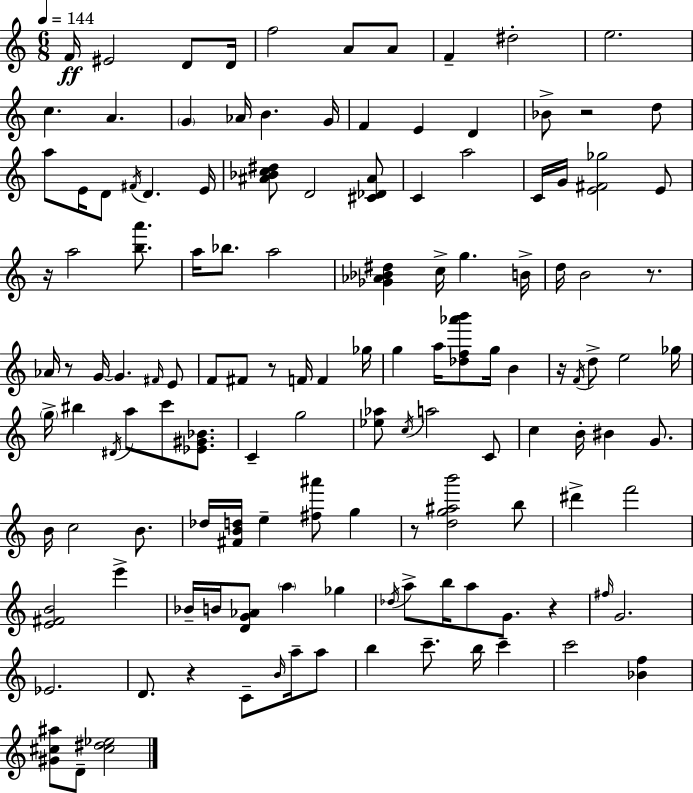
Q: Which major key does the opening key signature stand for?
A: C major